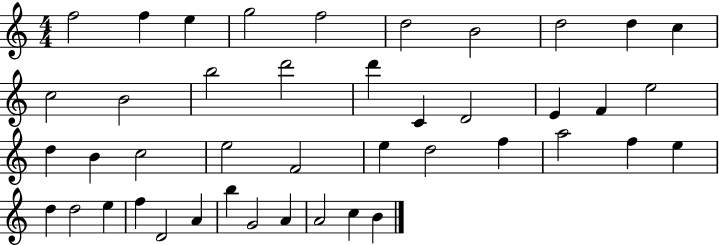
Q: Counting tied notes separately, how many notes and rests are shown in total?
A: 43